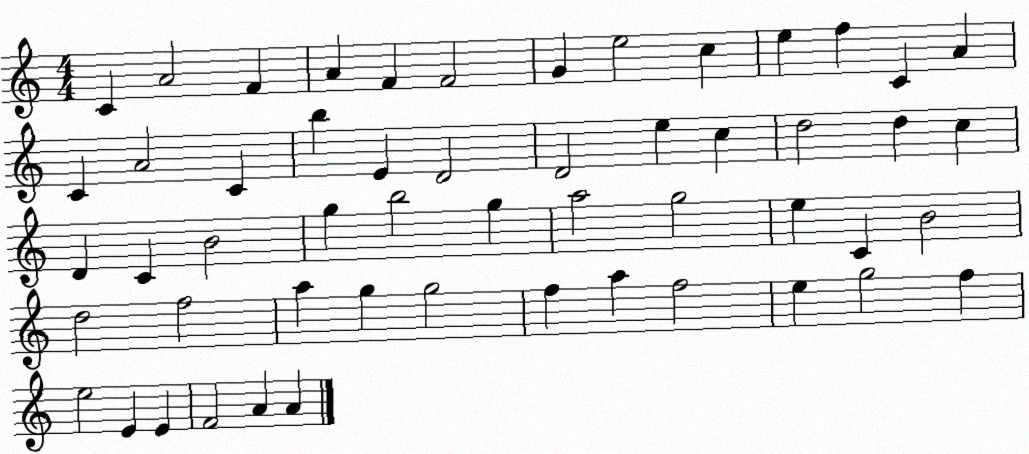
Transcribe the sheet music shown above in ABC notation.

X:1
T:
M:4/4
L:1/8
K:C
C2 A4 F2 | A2 F2 F4 | G2 e4 c2 | e2 f2 C2 A2 |
C2 A4 C2 | b2 E2 D4 | D4 e2 c2 | d4 d2 c2 |
D2 C2 B4 | g2 b4 g2 | a4 g4 | e2 C2 B4 |
d4 f4 | a2 g2 g4 | f2 a2 f4 | e2 g4 f2 |
e4 E2 E2 | F4 A2 A2 |]